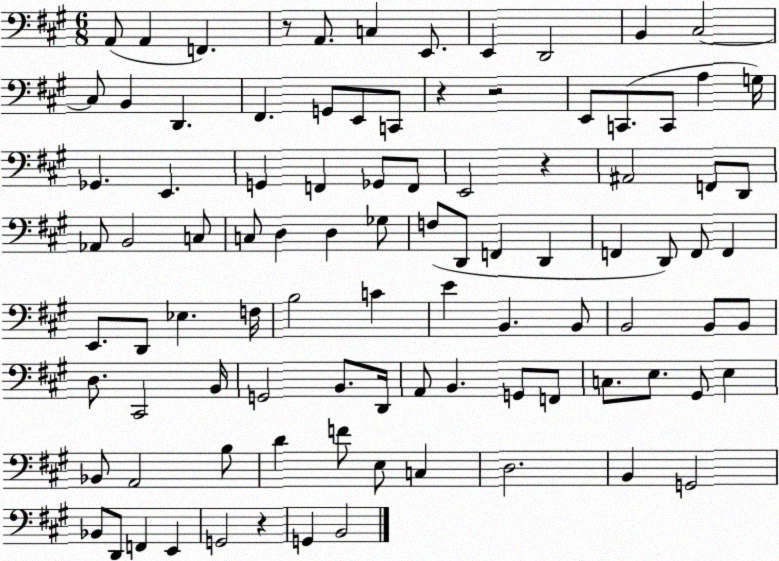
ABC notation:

X:1
T:
M:6/8
L:1/8
K:A clef=bass
(A,, A,,2 =F,,3) | z A,,3/2 =C,2 E,,3/2 | E,,2 D,,4 | B,,2 C,4- |
C, B,,2 D,,3 | F,,3 =G,, E,, =C,, | z2 z4 | E,, (=C,,3/2 =C,, A,2 =G,/2) |
_G,,3 E,,3 | =G,,2 =F,,2 _G,, =F,, | E,,4 z2 | ^A,,4 =F,, D,, |
_A,, B,,4 =C, | =C, D,2 D,2 _G, | (=F, D,, =F,,2 D,,2 | =F,,2 D,,) =F,, =F,,2 |
E,,3/2 D,, _E,3 =F,/2 | B,4 =C2 | E2 B,,3 B,, | B,,4 B,, B,, |
D,3/2 C,,4 B,,/2 | =G,,4 B,,3/2 D,,/2 | A,, B,,3 =G,, =F,, | =C,3/2 E,3/2 G,, E,2 |
_B,, A,,4 =B, | D2 =F E, =C,2 | D,6 | B,,2 =G,,4 |
_B,, D,, =F,,2 E,,2 | =G,,4 z2 | =G,,2 B,,4 |]